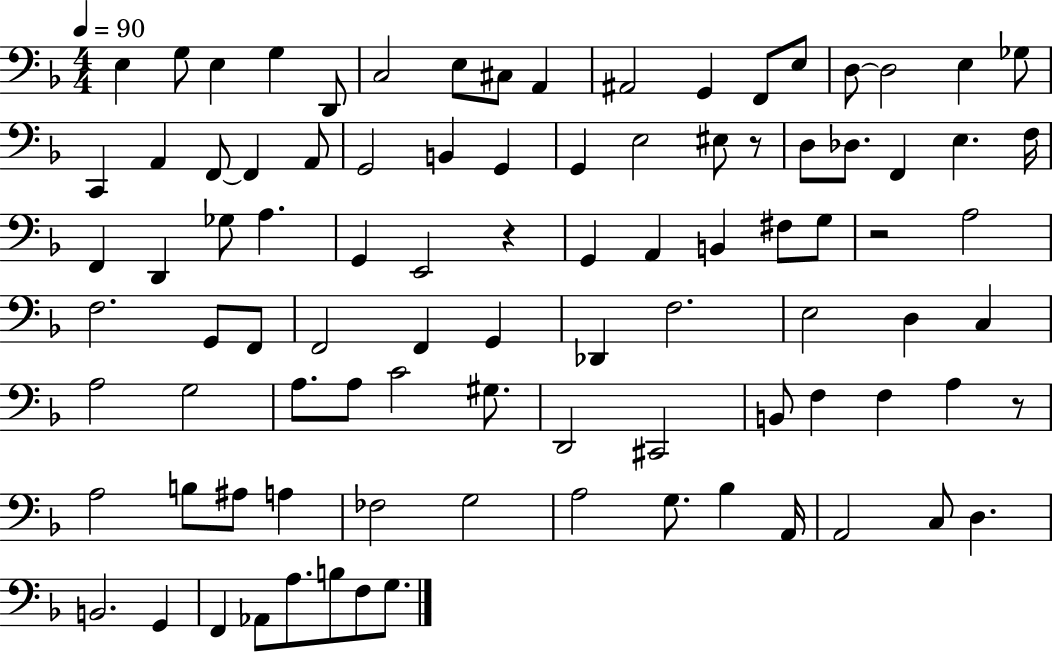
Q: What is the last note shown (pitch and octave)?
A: G3